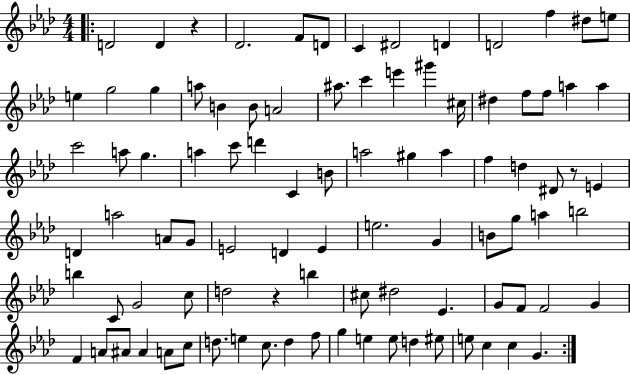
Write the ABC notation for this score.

X:1
T:
M:4/4
L:1/8
K:Ab
|: =D4 =D2 z2 | D6 F =D | C2 ^D4 =D2 | =D4 f2 ^d =e |
=e2 g4 g2 | =a =B2 =B =A4 | ^a3/2 c'2 =e'2 ^g'2 ^c/2 | ^d2 f f =a2 =a2 |
c'4 =a g3 | =a2 c' =d'2 C2 =B | =a4 ^g2 =a2 | f2 =d2 ^D z =E2 |
=D2 =a4 =A G | =E4 =D2 =E2 | =e6 G2 | =B g =a2 =b4 |
=b2 C G4 c | =d4 z2 =b2 | ^c ^d4 E3 | G F F4 G2 |
F2 =A ^A ^A2 =A c | =d3/2 =e2 c3/2 =d2 f | g2 =e2 =e =d2 ^e | =e c2 c2 G3 :|